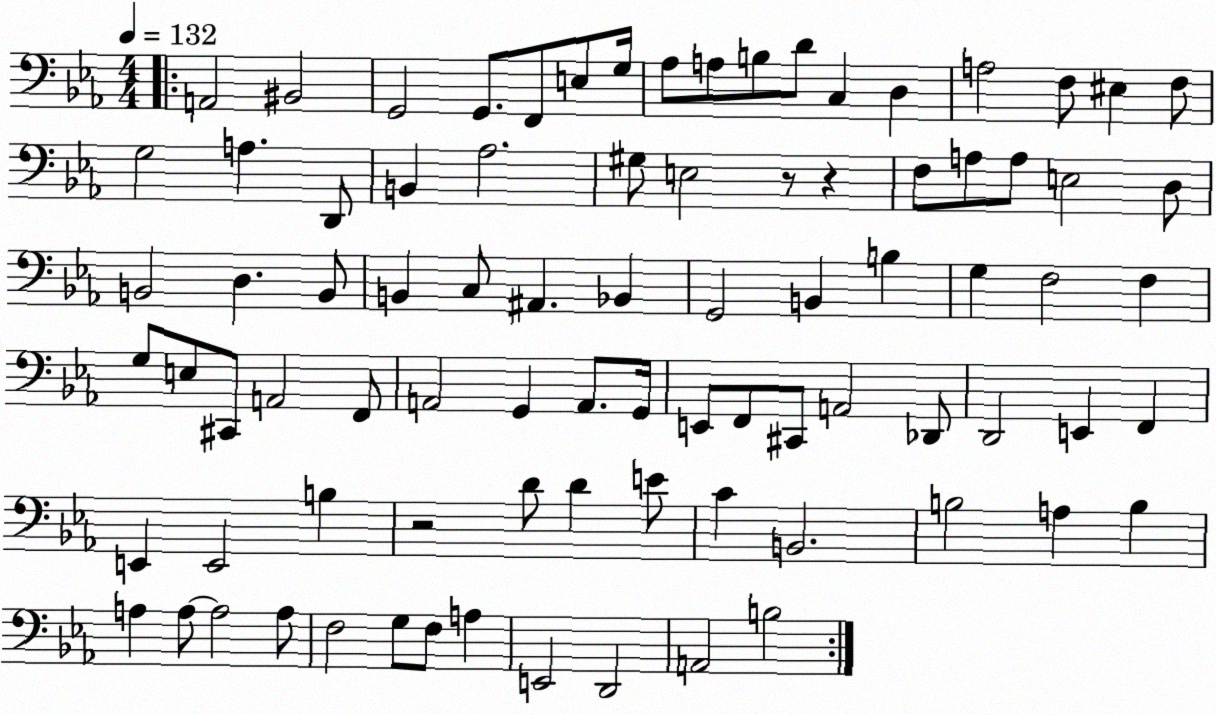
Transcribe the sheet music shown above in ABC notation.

X:1
T:
M:4/4
L:1/8
Q:1/4=132
K:Eb clef=bass
|: =A,,4 ^B,,4 | G,,4 G,,3/2 F,, =E, G,/2 | A, =A, =B, D C,2 D,2 | =A,4 F, ^E,2 F, |
G,4 =A,3 D,, | =B,,2 A,6 | ^G, =E,4 z z2 | F, =A, =A, =E,4 D, |
=B,,4 D,3 =B,, | =B,,2 C, ^A,,3 _B,,2 | G,,4 =B,,2 =B,2 | G,2 F,4 F,2 |
G, =E, ^C,, =A,,4 F,, | =A,,4 G,,2 =A,,3/2 G,,/2 | =E,, F,, ^C,, =A,,4 _D,, | D,,4 =E,,2 F,,2 |
=E,,2 =E,,4 =B,2 | z4 D D2 =E | C2 =B,,6 | =B,4 =A,2 =B,2 |
=A,2 =A,- =A,4 =A, | F,4 G, F, =A,2 | =E,,4 D,,4 | =A,,4 =B,4 :|